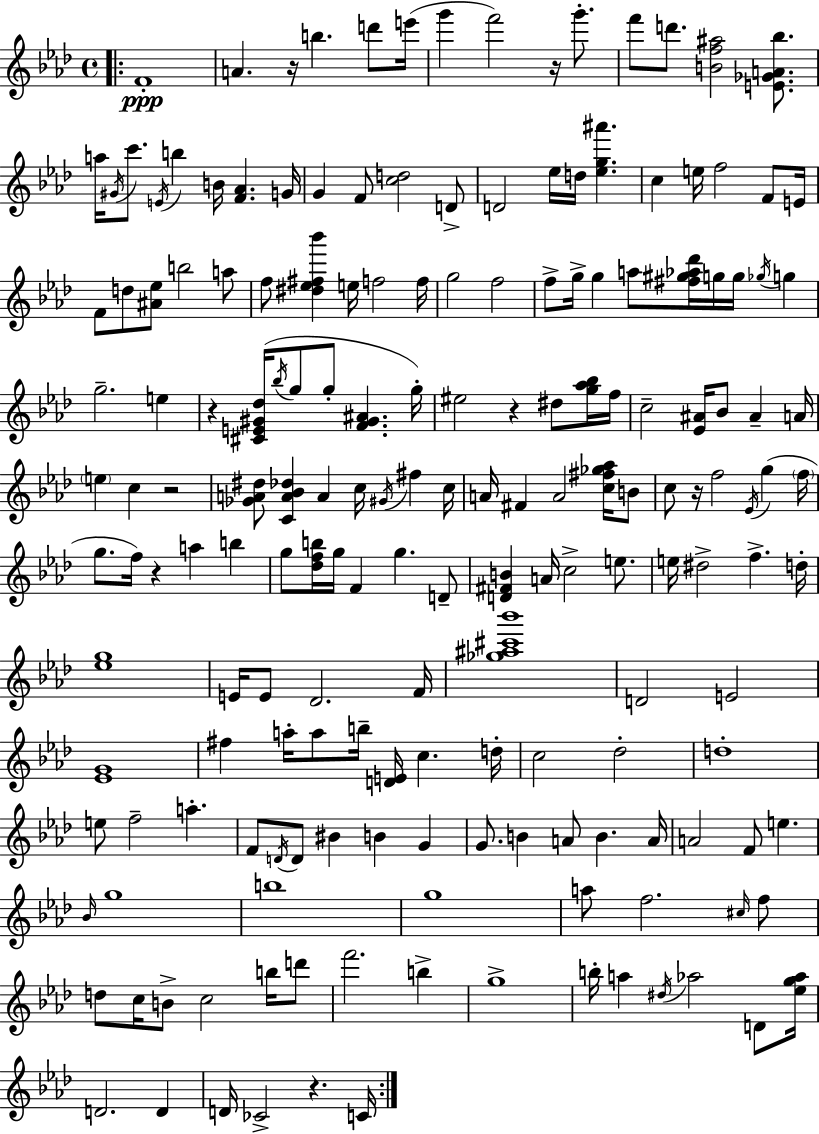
X:1
T:
M:C
L:1/8
K:Ab
|: !ppp!.F8 | =A3 z/2 =b3 =d' (=e'/2 | g'2 f'4) z/2 .g'3/2 | f' =d'3/2 [=Bf^a]4 [=E_G=A_b]3/2 |
=a/2 {/^G/2} c'3/2 {/=E/2} =b2 =B/2 [F_A]3 =G/2 | G2 F [c=d]4 !accent!=D | =D4 e/2 =d/2 [eg^a']3 | c2 =e/2 f4 F =E/2 |
F =d [^Ae] =b4 =a | f [^de^fb']2 =e/2 =f4 =f/2 | g4 f4 | !accent!f !accent!g/2 g2 =a [^f^g_ad']/2 =g/2 =g/2 {/_g/2} =g2 |
!tenuto!g6 =e2 | z2 ([^C=E^Gd]/2 {/b/2} =g .=g [F^G^A]3 .=g/2) | ^e4 z2 ^d [gab]/2 f/2 | !tenuto!c4 [E^A]/2 B !tenuto!^A2 =A/2 |
=e2 c2 z4 | [_G=A^d] [C=AB_d]2 =A2 c/2 {/^G/2} ^f2 c/2 | =A/2 ^F2 =A4 [c^f_g_a]/2 =B | c z/2 f4 {/E/2} (g2 f/2 |
g3/2 f/2) z2 =a2 =b2 | g [df=b]/2 g/2 F2 g3 !tenuto!=D | [=D^F=B]2 =A/2 !accent!c4 =e3/2 | =e/2 !accent!^d4 !accent!f3 .=d/2 |
[eg]8 | =E/2 =E D6 F/2 | [_g^a^c'b']8 | =D4 =E4 |
[EG]8 | ^f2 .=a/2 =a !tenuto!=b/2 [=D=E]/2 c3 .=d/2 | c4 .d4 | .=d8 |
=e !tenuto!f4 .=a3 | F {/=D/2} =D ^B2 =B2 G2 | G3/2 =B2 =A =B3 =A/2 | =A4 F =e3 |
{B/2} g8 | =b8 | g8 | =a f6 {^c/2} f |
=d c/2 !accent!=B c4 =b/2 =d' | f'6 !accent!=b2 | !accent!g8 | .=b/2 =a2 {/^d/2} _a4 =D [eg_a]/2 |
=D6 =D2 | =D/2 !accent!_C4 z3 =C/2 :|